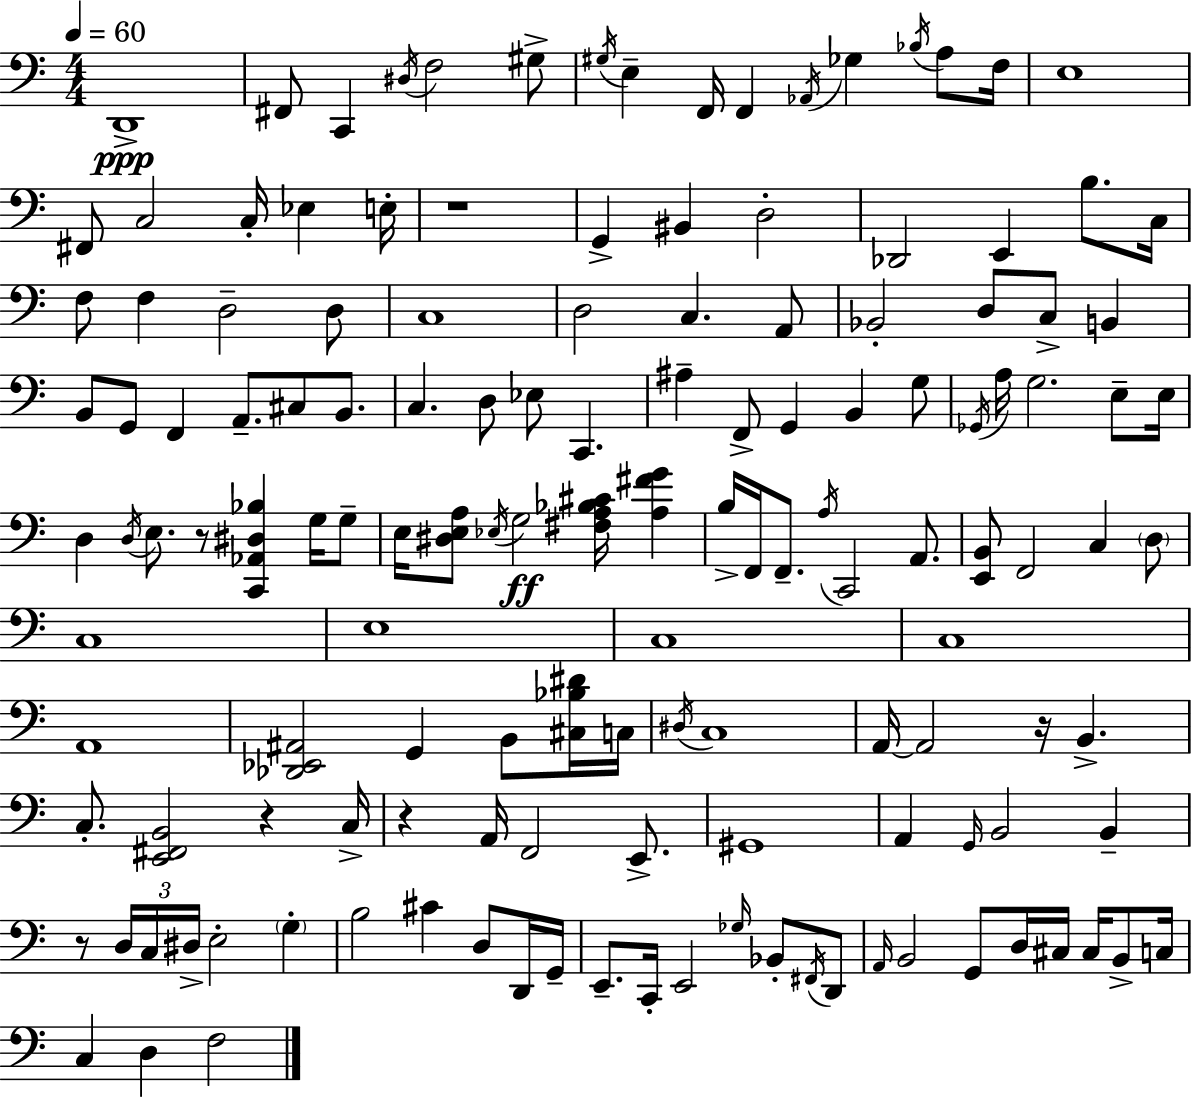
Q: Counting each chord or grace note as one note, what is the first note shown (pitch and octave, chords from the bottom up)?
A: D2